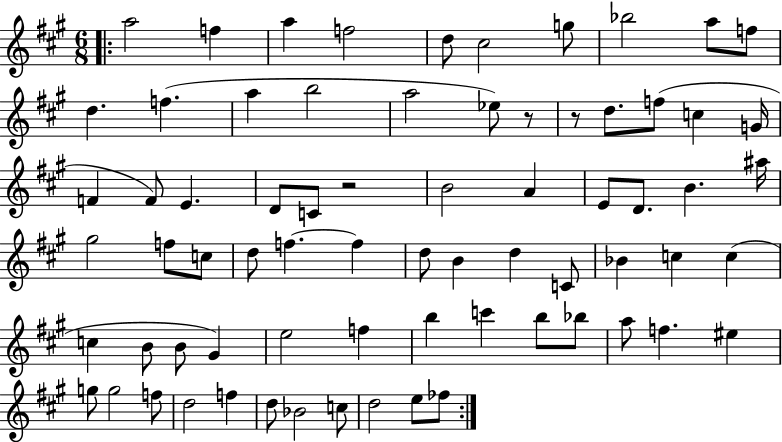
A5/h F5/q A5/q F5/h D5/e C#5/h G5/e Bb5/h A5/e F5/e D5/q. F5/q. A5/q B5/h A5/h Eb5/e R/e R/e D5/e. F5/e C5/q G4/s F4/q F4/e E4/q. D4/e C4/e R/h B4/h A4/q E4/e D4/e. B4/q. A#5/s G#5/h F5/e C5/e D5/e F5/q. F5/q D5/e B4/q D5/q C4/e Bb4/q C5/q C5/q C5/q B4/e B4/e G#4/q E5/h F5/q B5/q C6/q B5/e Bb5/e A5/e F5/q. E#5/q G5/e G5/h F5/e D5/h F5/q D5/e Bb4/h C5/e D5/h E5/e Fb5/e